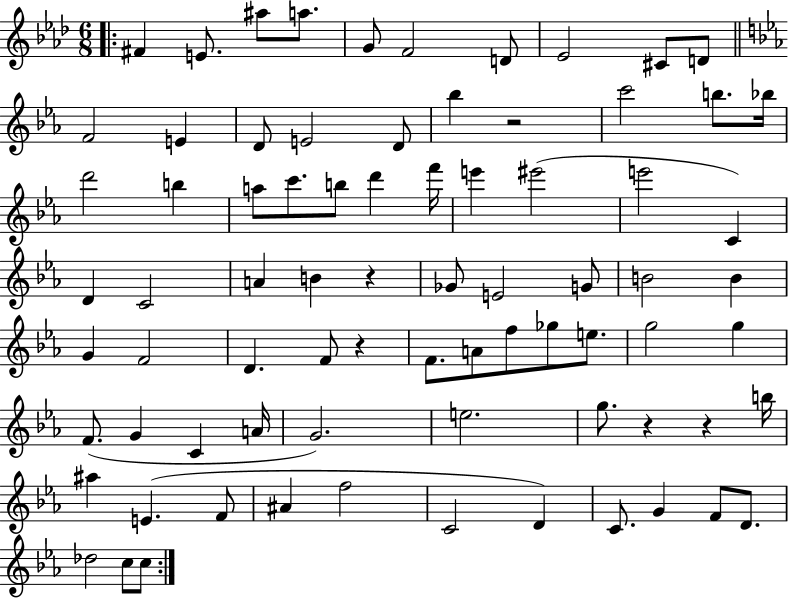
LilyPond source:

{
  \clef treble
  \numericTimeSignature
  \time 6/8
  \key aes \major
  \repeat volta 2 { \bar ".|:" fis'4 e'8. ais''8 a''8. | g'8 f'2 d'8 | ees'2 cis'8 d'8 | \bar "||" \break \key ees \major f'2 e'4 | d'8 e'2 d'8 | bes''4 r2 | c'''2 b''8. bes''16 | \break d'''2 b''4 | a''8 c'''8. b''8 d'''4 f'''16 | e'''4 eis'''2( | e'''2 c'4) | \break d'4 c'2 | a'4 b'4 r4 | ges'8 e'2 g'8 | b'2 b'4 | \break g'4 f'2 | d'4. f'8 r4 | f'8. a'8 f''8 ges''8 e''8. | g''2 g''4 | \break f'8.( g'4 c'4 a'16 | g'2.) | e''2. | g''8. r4 r4 b''16 | \break ais''4 e'4.( f'8 | ais'4 f''2 | c'2 d'4) | c'8. g'4 f'8 d'8. | \break des''2 c''8 c''8 | }
}